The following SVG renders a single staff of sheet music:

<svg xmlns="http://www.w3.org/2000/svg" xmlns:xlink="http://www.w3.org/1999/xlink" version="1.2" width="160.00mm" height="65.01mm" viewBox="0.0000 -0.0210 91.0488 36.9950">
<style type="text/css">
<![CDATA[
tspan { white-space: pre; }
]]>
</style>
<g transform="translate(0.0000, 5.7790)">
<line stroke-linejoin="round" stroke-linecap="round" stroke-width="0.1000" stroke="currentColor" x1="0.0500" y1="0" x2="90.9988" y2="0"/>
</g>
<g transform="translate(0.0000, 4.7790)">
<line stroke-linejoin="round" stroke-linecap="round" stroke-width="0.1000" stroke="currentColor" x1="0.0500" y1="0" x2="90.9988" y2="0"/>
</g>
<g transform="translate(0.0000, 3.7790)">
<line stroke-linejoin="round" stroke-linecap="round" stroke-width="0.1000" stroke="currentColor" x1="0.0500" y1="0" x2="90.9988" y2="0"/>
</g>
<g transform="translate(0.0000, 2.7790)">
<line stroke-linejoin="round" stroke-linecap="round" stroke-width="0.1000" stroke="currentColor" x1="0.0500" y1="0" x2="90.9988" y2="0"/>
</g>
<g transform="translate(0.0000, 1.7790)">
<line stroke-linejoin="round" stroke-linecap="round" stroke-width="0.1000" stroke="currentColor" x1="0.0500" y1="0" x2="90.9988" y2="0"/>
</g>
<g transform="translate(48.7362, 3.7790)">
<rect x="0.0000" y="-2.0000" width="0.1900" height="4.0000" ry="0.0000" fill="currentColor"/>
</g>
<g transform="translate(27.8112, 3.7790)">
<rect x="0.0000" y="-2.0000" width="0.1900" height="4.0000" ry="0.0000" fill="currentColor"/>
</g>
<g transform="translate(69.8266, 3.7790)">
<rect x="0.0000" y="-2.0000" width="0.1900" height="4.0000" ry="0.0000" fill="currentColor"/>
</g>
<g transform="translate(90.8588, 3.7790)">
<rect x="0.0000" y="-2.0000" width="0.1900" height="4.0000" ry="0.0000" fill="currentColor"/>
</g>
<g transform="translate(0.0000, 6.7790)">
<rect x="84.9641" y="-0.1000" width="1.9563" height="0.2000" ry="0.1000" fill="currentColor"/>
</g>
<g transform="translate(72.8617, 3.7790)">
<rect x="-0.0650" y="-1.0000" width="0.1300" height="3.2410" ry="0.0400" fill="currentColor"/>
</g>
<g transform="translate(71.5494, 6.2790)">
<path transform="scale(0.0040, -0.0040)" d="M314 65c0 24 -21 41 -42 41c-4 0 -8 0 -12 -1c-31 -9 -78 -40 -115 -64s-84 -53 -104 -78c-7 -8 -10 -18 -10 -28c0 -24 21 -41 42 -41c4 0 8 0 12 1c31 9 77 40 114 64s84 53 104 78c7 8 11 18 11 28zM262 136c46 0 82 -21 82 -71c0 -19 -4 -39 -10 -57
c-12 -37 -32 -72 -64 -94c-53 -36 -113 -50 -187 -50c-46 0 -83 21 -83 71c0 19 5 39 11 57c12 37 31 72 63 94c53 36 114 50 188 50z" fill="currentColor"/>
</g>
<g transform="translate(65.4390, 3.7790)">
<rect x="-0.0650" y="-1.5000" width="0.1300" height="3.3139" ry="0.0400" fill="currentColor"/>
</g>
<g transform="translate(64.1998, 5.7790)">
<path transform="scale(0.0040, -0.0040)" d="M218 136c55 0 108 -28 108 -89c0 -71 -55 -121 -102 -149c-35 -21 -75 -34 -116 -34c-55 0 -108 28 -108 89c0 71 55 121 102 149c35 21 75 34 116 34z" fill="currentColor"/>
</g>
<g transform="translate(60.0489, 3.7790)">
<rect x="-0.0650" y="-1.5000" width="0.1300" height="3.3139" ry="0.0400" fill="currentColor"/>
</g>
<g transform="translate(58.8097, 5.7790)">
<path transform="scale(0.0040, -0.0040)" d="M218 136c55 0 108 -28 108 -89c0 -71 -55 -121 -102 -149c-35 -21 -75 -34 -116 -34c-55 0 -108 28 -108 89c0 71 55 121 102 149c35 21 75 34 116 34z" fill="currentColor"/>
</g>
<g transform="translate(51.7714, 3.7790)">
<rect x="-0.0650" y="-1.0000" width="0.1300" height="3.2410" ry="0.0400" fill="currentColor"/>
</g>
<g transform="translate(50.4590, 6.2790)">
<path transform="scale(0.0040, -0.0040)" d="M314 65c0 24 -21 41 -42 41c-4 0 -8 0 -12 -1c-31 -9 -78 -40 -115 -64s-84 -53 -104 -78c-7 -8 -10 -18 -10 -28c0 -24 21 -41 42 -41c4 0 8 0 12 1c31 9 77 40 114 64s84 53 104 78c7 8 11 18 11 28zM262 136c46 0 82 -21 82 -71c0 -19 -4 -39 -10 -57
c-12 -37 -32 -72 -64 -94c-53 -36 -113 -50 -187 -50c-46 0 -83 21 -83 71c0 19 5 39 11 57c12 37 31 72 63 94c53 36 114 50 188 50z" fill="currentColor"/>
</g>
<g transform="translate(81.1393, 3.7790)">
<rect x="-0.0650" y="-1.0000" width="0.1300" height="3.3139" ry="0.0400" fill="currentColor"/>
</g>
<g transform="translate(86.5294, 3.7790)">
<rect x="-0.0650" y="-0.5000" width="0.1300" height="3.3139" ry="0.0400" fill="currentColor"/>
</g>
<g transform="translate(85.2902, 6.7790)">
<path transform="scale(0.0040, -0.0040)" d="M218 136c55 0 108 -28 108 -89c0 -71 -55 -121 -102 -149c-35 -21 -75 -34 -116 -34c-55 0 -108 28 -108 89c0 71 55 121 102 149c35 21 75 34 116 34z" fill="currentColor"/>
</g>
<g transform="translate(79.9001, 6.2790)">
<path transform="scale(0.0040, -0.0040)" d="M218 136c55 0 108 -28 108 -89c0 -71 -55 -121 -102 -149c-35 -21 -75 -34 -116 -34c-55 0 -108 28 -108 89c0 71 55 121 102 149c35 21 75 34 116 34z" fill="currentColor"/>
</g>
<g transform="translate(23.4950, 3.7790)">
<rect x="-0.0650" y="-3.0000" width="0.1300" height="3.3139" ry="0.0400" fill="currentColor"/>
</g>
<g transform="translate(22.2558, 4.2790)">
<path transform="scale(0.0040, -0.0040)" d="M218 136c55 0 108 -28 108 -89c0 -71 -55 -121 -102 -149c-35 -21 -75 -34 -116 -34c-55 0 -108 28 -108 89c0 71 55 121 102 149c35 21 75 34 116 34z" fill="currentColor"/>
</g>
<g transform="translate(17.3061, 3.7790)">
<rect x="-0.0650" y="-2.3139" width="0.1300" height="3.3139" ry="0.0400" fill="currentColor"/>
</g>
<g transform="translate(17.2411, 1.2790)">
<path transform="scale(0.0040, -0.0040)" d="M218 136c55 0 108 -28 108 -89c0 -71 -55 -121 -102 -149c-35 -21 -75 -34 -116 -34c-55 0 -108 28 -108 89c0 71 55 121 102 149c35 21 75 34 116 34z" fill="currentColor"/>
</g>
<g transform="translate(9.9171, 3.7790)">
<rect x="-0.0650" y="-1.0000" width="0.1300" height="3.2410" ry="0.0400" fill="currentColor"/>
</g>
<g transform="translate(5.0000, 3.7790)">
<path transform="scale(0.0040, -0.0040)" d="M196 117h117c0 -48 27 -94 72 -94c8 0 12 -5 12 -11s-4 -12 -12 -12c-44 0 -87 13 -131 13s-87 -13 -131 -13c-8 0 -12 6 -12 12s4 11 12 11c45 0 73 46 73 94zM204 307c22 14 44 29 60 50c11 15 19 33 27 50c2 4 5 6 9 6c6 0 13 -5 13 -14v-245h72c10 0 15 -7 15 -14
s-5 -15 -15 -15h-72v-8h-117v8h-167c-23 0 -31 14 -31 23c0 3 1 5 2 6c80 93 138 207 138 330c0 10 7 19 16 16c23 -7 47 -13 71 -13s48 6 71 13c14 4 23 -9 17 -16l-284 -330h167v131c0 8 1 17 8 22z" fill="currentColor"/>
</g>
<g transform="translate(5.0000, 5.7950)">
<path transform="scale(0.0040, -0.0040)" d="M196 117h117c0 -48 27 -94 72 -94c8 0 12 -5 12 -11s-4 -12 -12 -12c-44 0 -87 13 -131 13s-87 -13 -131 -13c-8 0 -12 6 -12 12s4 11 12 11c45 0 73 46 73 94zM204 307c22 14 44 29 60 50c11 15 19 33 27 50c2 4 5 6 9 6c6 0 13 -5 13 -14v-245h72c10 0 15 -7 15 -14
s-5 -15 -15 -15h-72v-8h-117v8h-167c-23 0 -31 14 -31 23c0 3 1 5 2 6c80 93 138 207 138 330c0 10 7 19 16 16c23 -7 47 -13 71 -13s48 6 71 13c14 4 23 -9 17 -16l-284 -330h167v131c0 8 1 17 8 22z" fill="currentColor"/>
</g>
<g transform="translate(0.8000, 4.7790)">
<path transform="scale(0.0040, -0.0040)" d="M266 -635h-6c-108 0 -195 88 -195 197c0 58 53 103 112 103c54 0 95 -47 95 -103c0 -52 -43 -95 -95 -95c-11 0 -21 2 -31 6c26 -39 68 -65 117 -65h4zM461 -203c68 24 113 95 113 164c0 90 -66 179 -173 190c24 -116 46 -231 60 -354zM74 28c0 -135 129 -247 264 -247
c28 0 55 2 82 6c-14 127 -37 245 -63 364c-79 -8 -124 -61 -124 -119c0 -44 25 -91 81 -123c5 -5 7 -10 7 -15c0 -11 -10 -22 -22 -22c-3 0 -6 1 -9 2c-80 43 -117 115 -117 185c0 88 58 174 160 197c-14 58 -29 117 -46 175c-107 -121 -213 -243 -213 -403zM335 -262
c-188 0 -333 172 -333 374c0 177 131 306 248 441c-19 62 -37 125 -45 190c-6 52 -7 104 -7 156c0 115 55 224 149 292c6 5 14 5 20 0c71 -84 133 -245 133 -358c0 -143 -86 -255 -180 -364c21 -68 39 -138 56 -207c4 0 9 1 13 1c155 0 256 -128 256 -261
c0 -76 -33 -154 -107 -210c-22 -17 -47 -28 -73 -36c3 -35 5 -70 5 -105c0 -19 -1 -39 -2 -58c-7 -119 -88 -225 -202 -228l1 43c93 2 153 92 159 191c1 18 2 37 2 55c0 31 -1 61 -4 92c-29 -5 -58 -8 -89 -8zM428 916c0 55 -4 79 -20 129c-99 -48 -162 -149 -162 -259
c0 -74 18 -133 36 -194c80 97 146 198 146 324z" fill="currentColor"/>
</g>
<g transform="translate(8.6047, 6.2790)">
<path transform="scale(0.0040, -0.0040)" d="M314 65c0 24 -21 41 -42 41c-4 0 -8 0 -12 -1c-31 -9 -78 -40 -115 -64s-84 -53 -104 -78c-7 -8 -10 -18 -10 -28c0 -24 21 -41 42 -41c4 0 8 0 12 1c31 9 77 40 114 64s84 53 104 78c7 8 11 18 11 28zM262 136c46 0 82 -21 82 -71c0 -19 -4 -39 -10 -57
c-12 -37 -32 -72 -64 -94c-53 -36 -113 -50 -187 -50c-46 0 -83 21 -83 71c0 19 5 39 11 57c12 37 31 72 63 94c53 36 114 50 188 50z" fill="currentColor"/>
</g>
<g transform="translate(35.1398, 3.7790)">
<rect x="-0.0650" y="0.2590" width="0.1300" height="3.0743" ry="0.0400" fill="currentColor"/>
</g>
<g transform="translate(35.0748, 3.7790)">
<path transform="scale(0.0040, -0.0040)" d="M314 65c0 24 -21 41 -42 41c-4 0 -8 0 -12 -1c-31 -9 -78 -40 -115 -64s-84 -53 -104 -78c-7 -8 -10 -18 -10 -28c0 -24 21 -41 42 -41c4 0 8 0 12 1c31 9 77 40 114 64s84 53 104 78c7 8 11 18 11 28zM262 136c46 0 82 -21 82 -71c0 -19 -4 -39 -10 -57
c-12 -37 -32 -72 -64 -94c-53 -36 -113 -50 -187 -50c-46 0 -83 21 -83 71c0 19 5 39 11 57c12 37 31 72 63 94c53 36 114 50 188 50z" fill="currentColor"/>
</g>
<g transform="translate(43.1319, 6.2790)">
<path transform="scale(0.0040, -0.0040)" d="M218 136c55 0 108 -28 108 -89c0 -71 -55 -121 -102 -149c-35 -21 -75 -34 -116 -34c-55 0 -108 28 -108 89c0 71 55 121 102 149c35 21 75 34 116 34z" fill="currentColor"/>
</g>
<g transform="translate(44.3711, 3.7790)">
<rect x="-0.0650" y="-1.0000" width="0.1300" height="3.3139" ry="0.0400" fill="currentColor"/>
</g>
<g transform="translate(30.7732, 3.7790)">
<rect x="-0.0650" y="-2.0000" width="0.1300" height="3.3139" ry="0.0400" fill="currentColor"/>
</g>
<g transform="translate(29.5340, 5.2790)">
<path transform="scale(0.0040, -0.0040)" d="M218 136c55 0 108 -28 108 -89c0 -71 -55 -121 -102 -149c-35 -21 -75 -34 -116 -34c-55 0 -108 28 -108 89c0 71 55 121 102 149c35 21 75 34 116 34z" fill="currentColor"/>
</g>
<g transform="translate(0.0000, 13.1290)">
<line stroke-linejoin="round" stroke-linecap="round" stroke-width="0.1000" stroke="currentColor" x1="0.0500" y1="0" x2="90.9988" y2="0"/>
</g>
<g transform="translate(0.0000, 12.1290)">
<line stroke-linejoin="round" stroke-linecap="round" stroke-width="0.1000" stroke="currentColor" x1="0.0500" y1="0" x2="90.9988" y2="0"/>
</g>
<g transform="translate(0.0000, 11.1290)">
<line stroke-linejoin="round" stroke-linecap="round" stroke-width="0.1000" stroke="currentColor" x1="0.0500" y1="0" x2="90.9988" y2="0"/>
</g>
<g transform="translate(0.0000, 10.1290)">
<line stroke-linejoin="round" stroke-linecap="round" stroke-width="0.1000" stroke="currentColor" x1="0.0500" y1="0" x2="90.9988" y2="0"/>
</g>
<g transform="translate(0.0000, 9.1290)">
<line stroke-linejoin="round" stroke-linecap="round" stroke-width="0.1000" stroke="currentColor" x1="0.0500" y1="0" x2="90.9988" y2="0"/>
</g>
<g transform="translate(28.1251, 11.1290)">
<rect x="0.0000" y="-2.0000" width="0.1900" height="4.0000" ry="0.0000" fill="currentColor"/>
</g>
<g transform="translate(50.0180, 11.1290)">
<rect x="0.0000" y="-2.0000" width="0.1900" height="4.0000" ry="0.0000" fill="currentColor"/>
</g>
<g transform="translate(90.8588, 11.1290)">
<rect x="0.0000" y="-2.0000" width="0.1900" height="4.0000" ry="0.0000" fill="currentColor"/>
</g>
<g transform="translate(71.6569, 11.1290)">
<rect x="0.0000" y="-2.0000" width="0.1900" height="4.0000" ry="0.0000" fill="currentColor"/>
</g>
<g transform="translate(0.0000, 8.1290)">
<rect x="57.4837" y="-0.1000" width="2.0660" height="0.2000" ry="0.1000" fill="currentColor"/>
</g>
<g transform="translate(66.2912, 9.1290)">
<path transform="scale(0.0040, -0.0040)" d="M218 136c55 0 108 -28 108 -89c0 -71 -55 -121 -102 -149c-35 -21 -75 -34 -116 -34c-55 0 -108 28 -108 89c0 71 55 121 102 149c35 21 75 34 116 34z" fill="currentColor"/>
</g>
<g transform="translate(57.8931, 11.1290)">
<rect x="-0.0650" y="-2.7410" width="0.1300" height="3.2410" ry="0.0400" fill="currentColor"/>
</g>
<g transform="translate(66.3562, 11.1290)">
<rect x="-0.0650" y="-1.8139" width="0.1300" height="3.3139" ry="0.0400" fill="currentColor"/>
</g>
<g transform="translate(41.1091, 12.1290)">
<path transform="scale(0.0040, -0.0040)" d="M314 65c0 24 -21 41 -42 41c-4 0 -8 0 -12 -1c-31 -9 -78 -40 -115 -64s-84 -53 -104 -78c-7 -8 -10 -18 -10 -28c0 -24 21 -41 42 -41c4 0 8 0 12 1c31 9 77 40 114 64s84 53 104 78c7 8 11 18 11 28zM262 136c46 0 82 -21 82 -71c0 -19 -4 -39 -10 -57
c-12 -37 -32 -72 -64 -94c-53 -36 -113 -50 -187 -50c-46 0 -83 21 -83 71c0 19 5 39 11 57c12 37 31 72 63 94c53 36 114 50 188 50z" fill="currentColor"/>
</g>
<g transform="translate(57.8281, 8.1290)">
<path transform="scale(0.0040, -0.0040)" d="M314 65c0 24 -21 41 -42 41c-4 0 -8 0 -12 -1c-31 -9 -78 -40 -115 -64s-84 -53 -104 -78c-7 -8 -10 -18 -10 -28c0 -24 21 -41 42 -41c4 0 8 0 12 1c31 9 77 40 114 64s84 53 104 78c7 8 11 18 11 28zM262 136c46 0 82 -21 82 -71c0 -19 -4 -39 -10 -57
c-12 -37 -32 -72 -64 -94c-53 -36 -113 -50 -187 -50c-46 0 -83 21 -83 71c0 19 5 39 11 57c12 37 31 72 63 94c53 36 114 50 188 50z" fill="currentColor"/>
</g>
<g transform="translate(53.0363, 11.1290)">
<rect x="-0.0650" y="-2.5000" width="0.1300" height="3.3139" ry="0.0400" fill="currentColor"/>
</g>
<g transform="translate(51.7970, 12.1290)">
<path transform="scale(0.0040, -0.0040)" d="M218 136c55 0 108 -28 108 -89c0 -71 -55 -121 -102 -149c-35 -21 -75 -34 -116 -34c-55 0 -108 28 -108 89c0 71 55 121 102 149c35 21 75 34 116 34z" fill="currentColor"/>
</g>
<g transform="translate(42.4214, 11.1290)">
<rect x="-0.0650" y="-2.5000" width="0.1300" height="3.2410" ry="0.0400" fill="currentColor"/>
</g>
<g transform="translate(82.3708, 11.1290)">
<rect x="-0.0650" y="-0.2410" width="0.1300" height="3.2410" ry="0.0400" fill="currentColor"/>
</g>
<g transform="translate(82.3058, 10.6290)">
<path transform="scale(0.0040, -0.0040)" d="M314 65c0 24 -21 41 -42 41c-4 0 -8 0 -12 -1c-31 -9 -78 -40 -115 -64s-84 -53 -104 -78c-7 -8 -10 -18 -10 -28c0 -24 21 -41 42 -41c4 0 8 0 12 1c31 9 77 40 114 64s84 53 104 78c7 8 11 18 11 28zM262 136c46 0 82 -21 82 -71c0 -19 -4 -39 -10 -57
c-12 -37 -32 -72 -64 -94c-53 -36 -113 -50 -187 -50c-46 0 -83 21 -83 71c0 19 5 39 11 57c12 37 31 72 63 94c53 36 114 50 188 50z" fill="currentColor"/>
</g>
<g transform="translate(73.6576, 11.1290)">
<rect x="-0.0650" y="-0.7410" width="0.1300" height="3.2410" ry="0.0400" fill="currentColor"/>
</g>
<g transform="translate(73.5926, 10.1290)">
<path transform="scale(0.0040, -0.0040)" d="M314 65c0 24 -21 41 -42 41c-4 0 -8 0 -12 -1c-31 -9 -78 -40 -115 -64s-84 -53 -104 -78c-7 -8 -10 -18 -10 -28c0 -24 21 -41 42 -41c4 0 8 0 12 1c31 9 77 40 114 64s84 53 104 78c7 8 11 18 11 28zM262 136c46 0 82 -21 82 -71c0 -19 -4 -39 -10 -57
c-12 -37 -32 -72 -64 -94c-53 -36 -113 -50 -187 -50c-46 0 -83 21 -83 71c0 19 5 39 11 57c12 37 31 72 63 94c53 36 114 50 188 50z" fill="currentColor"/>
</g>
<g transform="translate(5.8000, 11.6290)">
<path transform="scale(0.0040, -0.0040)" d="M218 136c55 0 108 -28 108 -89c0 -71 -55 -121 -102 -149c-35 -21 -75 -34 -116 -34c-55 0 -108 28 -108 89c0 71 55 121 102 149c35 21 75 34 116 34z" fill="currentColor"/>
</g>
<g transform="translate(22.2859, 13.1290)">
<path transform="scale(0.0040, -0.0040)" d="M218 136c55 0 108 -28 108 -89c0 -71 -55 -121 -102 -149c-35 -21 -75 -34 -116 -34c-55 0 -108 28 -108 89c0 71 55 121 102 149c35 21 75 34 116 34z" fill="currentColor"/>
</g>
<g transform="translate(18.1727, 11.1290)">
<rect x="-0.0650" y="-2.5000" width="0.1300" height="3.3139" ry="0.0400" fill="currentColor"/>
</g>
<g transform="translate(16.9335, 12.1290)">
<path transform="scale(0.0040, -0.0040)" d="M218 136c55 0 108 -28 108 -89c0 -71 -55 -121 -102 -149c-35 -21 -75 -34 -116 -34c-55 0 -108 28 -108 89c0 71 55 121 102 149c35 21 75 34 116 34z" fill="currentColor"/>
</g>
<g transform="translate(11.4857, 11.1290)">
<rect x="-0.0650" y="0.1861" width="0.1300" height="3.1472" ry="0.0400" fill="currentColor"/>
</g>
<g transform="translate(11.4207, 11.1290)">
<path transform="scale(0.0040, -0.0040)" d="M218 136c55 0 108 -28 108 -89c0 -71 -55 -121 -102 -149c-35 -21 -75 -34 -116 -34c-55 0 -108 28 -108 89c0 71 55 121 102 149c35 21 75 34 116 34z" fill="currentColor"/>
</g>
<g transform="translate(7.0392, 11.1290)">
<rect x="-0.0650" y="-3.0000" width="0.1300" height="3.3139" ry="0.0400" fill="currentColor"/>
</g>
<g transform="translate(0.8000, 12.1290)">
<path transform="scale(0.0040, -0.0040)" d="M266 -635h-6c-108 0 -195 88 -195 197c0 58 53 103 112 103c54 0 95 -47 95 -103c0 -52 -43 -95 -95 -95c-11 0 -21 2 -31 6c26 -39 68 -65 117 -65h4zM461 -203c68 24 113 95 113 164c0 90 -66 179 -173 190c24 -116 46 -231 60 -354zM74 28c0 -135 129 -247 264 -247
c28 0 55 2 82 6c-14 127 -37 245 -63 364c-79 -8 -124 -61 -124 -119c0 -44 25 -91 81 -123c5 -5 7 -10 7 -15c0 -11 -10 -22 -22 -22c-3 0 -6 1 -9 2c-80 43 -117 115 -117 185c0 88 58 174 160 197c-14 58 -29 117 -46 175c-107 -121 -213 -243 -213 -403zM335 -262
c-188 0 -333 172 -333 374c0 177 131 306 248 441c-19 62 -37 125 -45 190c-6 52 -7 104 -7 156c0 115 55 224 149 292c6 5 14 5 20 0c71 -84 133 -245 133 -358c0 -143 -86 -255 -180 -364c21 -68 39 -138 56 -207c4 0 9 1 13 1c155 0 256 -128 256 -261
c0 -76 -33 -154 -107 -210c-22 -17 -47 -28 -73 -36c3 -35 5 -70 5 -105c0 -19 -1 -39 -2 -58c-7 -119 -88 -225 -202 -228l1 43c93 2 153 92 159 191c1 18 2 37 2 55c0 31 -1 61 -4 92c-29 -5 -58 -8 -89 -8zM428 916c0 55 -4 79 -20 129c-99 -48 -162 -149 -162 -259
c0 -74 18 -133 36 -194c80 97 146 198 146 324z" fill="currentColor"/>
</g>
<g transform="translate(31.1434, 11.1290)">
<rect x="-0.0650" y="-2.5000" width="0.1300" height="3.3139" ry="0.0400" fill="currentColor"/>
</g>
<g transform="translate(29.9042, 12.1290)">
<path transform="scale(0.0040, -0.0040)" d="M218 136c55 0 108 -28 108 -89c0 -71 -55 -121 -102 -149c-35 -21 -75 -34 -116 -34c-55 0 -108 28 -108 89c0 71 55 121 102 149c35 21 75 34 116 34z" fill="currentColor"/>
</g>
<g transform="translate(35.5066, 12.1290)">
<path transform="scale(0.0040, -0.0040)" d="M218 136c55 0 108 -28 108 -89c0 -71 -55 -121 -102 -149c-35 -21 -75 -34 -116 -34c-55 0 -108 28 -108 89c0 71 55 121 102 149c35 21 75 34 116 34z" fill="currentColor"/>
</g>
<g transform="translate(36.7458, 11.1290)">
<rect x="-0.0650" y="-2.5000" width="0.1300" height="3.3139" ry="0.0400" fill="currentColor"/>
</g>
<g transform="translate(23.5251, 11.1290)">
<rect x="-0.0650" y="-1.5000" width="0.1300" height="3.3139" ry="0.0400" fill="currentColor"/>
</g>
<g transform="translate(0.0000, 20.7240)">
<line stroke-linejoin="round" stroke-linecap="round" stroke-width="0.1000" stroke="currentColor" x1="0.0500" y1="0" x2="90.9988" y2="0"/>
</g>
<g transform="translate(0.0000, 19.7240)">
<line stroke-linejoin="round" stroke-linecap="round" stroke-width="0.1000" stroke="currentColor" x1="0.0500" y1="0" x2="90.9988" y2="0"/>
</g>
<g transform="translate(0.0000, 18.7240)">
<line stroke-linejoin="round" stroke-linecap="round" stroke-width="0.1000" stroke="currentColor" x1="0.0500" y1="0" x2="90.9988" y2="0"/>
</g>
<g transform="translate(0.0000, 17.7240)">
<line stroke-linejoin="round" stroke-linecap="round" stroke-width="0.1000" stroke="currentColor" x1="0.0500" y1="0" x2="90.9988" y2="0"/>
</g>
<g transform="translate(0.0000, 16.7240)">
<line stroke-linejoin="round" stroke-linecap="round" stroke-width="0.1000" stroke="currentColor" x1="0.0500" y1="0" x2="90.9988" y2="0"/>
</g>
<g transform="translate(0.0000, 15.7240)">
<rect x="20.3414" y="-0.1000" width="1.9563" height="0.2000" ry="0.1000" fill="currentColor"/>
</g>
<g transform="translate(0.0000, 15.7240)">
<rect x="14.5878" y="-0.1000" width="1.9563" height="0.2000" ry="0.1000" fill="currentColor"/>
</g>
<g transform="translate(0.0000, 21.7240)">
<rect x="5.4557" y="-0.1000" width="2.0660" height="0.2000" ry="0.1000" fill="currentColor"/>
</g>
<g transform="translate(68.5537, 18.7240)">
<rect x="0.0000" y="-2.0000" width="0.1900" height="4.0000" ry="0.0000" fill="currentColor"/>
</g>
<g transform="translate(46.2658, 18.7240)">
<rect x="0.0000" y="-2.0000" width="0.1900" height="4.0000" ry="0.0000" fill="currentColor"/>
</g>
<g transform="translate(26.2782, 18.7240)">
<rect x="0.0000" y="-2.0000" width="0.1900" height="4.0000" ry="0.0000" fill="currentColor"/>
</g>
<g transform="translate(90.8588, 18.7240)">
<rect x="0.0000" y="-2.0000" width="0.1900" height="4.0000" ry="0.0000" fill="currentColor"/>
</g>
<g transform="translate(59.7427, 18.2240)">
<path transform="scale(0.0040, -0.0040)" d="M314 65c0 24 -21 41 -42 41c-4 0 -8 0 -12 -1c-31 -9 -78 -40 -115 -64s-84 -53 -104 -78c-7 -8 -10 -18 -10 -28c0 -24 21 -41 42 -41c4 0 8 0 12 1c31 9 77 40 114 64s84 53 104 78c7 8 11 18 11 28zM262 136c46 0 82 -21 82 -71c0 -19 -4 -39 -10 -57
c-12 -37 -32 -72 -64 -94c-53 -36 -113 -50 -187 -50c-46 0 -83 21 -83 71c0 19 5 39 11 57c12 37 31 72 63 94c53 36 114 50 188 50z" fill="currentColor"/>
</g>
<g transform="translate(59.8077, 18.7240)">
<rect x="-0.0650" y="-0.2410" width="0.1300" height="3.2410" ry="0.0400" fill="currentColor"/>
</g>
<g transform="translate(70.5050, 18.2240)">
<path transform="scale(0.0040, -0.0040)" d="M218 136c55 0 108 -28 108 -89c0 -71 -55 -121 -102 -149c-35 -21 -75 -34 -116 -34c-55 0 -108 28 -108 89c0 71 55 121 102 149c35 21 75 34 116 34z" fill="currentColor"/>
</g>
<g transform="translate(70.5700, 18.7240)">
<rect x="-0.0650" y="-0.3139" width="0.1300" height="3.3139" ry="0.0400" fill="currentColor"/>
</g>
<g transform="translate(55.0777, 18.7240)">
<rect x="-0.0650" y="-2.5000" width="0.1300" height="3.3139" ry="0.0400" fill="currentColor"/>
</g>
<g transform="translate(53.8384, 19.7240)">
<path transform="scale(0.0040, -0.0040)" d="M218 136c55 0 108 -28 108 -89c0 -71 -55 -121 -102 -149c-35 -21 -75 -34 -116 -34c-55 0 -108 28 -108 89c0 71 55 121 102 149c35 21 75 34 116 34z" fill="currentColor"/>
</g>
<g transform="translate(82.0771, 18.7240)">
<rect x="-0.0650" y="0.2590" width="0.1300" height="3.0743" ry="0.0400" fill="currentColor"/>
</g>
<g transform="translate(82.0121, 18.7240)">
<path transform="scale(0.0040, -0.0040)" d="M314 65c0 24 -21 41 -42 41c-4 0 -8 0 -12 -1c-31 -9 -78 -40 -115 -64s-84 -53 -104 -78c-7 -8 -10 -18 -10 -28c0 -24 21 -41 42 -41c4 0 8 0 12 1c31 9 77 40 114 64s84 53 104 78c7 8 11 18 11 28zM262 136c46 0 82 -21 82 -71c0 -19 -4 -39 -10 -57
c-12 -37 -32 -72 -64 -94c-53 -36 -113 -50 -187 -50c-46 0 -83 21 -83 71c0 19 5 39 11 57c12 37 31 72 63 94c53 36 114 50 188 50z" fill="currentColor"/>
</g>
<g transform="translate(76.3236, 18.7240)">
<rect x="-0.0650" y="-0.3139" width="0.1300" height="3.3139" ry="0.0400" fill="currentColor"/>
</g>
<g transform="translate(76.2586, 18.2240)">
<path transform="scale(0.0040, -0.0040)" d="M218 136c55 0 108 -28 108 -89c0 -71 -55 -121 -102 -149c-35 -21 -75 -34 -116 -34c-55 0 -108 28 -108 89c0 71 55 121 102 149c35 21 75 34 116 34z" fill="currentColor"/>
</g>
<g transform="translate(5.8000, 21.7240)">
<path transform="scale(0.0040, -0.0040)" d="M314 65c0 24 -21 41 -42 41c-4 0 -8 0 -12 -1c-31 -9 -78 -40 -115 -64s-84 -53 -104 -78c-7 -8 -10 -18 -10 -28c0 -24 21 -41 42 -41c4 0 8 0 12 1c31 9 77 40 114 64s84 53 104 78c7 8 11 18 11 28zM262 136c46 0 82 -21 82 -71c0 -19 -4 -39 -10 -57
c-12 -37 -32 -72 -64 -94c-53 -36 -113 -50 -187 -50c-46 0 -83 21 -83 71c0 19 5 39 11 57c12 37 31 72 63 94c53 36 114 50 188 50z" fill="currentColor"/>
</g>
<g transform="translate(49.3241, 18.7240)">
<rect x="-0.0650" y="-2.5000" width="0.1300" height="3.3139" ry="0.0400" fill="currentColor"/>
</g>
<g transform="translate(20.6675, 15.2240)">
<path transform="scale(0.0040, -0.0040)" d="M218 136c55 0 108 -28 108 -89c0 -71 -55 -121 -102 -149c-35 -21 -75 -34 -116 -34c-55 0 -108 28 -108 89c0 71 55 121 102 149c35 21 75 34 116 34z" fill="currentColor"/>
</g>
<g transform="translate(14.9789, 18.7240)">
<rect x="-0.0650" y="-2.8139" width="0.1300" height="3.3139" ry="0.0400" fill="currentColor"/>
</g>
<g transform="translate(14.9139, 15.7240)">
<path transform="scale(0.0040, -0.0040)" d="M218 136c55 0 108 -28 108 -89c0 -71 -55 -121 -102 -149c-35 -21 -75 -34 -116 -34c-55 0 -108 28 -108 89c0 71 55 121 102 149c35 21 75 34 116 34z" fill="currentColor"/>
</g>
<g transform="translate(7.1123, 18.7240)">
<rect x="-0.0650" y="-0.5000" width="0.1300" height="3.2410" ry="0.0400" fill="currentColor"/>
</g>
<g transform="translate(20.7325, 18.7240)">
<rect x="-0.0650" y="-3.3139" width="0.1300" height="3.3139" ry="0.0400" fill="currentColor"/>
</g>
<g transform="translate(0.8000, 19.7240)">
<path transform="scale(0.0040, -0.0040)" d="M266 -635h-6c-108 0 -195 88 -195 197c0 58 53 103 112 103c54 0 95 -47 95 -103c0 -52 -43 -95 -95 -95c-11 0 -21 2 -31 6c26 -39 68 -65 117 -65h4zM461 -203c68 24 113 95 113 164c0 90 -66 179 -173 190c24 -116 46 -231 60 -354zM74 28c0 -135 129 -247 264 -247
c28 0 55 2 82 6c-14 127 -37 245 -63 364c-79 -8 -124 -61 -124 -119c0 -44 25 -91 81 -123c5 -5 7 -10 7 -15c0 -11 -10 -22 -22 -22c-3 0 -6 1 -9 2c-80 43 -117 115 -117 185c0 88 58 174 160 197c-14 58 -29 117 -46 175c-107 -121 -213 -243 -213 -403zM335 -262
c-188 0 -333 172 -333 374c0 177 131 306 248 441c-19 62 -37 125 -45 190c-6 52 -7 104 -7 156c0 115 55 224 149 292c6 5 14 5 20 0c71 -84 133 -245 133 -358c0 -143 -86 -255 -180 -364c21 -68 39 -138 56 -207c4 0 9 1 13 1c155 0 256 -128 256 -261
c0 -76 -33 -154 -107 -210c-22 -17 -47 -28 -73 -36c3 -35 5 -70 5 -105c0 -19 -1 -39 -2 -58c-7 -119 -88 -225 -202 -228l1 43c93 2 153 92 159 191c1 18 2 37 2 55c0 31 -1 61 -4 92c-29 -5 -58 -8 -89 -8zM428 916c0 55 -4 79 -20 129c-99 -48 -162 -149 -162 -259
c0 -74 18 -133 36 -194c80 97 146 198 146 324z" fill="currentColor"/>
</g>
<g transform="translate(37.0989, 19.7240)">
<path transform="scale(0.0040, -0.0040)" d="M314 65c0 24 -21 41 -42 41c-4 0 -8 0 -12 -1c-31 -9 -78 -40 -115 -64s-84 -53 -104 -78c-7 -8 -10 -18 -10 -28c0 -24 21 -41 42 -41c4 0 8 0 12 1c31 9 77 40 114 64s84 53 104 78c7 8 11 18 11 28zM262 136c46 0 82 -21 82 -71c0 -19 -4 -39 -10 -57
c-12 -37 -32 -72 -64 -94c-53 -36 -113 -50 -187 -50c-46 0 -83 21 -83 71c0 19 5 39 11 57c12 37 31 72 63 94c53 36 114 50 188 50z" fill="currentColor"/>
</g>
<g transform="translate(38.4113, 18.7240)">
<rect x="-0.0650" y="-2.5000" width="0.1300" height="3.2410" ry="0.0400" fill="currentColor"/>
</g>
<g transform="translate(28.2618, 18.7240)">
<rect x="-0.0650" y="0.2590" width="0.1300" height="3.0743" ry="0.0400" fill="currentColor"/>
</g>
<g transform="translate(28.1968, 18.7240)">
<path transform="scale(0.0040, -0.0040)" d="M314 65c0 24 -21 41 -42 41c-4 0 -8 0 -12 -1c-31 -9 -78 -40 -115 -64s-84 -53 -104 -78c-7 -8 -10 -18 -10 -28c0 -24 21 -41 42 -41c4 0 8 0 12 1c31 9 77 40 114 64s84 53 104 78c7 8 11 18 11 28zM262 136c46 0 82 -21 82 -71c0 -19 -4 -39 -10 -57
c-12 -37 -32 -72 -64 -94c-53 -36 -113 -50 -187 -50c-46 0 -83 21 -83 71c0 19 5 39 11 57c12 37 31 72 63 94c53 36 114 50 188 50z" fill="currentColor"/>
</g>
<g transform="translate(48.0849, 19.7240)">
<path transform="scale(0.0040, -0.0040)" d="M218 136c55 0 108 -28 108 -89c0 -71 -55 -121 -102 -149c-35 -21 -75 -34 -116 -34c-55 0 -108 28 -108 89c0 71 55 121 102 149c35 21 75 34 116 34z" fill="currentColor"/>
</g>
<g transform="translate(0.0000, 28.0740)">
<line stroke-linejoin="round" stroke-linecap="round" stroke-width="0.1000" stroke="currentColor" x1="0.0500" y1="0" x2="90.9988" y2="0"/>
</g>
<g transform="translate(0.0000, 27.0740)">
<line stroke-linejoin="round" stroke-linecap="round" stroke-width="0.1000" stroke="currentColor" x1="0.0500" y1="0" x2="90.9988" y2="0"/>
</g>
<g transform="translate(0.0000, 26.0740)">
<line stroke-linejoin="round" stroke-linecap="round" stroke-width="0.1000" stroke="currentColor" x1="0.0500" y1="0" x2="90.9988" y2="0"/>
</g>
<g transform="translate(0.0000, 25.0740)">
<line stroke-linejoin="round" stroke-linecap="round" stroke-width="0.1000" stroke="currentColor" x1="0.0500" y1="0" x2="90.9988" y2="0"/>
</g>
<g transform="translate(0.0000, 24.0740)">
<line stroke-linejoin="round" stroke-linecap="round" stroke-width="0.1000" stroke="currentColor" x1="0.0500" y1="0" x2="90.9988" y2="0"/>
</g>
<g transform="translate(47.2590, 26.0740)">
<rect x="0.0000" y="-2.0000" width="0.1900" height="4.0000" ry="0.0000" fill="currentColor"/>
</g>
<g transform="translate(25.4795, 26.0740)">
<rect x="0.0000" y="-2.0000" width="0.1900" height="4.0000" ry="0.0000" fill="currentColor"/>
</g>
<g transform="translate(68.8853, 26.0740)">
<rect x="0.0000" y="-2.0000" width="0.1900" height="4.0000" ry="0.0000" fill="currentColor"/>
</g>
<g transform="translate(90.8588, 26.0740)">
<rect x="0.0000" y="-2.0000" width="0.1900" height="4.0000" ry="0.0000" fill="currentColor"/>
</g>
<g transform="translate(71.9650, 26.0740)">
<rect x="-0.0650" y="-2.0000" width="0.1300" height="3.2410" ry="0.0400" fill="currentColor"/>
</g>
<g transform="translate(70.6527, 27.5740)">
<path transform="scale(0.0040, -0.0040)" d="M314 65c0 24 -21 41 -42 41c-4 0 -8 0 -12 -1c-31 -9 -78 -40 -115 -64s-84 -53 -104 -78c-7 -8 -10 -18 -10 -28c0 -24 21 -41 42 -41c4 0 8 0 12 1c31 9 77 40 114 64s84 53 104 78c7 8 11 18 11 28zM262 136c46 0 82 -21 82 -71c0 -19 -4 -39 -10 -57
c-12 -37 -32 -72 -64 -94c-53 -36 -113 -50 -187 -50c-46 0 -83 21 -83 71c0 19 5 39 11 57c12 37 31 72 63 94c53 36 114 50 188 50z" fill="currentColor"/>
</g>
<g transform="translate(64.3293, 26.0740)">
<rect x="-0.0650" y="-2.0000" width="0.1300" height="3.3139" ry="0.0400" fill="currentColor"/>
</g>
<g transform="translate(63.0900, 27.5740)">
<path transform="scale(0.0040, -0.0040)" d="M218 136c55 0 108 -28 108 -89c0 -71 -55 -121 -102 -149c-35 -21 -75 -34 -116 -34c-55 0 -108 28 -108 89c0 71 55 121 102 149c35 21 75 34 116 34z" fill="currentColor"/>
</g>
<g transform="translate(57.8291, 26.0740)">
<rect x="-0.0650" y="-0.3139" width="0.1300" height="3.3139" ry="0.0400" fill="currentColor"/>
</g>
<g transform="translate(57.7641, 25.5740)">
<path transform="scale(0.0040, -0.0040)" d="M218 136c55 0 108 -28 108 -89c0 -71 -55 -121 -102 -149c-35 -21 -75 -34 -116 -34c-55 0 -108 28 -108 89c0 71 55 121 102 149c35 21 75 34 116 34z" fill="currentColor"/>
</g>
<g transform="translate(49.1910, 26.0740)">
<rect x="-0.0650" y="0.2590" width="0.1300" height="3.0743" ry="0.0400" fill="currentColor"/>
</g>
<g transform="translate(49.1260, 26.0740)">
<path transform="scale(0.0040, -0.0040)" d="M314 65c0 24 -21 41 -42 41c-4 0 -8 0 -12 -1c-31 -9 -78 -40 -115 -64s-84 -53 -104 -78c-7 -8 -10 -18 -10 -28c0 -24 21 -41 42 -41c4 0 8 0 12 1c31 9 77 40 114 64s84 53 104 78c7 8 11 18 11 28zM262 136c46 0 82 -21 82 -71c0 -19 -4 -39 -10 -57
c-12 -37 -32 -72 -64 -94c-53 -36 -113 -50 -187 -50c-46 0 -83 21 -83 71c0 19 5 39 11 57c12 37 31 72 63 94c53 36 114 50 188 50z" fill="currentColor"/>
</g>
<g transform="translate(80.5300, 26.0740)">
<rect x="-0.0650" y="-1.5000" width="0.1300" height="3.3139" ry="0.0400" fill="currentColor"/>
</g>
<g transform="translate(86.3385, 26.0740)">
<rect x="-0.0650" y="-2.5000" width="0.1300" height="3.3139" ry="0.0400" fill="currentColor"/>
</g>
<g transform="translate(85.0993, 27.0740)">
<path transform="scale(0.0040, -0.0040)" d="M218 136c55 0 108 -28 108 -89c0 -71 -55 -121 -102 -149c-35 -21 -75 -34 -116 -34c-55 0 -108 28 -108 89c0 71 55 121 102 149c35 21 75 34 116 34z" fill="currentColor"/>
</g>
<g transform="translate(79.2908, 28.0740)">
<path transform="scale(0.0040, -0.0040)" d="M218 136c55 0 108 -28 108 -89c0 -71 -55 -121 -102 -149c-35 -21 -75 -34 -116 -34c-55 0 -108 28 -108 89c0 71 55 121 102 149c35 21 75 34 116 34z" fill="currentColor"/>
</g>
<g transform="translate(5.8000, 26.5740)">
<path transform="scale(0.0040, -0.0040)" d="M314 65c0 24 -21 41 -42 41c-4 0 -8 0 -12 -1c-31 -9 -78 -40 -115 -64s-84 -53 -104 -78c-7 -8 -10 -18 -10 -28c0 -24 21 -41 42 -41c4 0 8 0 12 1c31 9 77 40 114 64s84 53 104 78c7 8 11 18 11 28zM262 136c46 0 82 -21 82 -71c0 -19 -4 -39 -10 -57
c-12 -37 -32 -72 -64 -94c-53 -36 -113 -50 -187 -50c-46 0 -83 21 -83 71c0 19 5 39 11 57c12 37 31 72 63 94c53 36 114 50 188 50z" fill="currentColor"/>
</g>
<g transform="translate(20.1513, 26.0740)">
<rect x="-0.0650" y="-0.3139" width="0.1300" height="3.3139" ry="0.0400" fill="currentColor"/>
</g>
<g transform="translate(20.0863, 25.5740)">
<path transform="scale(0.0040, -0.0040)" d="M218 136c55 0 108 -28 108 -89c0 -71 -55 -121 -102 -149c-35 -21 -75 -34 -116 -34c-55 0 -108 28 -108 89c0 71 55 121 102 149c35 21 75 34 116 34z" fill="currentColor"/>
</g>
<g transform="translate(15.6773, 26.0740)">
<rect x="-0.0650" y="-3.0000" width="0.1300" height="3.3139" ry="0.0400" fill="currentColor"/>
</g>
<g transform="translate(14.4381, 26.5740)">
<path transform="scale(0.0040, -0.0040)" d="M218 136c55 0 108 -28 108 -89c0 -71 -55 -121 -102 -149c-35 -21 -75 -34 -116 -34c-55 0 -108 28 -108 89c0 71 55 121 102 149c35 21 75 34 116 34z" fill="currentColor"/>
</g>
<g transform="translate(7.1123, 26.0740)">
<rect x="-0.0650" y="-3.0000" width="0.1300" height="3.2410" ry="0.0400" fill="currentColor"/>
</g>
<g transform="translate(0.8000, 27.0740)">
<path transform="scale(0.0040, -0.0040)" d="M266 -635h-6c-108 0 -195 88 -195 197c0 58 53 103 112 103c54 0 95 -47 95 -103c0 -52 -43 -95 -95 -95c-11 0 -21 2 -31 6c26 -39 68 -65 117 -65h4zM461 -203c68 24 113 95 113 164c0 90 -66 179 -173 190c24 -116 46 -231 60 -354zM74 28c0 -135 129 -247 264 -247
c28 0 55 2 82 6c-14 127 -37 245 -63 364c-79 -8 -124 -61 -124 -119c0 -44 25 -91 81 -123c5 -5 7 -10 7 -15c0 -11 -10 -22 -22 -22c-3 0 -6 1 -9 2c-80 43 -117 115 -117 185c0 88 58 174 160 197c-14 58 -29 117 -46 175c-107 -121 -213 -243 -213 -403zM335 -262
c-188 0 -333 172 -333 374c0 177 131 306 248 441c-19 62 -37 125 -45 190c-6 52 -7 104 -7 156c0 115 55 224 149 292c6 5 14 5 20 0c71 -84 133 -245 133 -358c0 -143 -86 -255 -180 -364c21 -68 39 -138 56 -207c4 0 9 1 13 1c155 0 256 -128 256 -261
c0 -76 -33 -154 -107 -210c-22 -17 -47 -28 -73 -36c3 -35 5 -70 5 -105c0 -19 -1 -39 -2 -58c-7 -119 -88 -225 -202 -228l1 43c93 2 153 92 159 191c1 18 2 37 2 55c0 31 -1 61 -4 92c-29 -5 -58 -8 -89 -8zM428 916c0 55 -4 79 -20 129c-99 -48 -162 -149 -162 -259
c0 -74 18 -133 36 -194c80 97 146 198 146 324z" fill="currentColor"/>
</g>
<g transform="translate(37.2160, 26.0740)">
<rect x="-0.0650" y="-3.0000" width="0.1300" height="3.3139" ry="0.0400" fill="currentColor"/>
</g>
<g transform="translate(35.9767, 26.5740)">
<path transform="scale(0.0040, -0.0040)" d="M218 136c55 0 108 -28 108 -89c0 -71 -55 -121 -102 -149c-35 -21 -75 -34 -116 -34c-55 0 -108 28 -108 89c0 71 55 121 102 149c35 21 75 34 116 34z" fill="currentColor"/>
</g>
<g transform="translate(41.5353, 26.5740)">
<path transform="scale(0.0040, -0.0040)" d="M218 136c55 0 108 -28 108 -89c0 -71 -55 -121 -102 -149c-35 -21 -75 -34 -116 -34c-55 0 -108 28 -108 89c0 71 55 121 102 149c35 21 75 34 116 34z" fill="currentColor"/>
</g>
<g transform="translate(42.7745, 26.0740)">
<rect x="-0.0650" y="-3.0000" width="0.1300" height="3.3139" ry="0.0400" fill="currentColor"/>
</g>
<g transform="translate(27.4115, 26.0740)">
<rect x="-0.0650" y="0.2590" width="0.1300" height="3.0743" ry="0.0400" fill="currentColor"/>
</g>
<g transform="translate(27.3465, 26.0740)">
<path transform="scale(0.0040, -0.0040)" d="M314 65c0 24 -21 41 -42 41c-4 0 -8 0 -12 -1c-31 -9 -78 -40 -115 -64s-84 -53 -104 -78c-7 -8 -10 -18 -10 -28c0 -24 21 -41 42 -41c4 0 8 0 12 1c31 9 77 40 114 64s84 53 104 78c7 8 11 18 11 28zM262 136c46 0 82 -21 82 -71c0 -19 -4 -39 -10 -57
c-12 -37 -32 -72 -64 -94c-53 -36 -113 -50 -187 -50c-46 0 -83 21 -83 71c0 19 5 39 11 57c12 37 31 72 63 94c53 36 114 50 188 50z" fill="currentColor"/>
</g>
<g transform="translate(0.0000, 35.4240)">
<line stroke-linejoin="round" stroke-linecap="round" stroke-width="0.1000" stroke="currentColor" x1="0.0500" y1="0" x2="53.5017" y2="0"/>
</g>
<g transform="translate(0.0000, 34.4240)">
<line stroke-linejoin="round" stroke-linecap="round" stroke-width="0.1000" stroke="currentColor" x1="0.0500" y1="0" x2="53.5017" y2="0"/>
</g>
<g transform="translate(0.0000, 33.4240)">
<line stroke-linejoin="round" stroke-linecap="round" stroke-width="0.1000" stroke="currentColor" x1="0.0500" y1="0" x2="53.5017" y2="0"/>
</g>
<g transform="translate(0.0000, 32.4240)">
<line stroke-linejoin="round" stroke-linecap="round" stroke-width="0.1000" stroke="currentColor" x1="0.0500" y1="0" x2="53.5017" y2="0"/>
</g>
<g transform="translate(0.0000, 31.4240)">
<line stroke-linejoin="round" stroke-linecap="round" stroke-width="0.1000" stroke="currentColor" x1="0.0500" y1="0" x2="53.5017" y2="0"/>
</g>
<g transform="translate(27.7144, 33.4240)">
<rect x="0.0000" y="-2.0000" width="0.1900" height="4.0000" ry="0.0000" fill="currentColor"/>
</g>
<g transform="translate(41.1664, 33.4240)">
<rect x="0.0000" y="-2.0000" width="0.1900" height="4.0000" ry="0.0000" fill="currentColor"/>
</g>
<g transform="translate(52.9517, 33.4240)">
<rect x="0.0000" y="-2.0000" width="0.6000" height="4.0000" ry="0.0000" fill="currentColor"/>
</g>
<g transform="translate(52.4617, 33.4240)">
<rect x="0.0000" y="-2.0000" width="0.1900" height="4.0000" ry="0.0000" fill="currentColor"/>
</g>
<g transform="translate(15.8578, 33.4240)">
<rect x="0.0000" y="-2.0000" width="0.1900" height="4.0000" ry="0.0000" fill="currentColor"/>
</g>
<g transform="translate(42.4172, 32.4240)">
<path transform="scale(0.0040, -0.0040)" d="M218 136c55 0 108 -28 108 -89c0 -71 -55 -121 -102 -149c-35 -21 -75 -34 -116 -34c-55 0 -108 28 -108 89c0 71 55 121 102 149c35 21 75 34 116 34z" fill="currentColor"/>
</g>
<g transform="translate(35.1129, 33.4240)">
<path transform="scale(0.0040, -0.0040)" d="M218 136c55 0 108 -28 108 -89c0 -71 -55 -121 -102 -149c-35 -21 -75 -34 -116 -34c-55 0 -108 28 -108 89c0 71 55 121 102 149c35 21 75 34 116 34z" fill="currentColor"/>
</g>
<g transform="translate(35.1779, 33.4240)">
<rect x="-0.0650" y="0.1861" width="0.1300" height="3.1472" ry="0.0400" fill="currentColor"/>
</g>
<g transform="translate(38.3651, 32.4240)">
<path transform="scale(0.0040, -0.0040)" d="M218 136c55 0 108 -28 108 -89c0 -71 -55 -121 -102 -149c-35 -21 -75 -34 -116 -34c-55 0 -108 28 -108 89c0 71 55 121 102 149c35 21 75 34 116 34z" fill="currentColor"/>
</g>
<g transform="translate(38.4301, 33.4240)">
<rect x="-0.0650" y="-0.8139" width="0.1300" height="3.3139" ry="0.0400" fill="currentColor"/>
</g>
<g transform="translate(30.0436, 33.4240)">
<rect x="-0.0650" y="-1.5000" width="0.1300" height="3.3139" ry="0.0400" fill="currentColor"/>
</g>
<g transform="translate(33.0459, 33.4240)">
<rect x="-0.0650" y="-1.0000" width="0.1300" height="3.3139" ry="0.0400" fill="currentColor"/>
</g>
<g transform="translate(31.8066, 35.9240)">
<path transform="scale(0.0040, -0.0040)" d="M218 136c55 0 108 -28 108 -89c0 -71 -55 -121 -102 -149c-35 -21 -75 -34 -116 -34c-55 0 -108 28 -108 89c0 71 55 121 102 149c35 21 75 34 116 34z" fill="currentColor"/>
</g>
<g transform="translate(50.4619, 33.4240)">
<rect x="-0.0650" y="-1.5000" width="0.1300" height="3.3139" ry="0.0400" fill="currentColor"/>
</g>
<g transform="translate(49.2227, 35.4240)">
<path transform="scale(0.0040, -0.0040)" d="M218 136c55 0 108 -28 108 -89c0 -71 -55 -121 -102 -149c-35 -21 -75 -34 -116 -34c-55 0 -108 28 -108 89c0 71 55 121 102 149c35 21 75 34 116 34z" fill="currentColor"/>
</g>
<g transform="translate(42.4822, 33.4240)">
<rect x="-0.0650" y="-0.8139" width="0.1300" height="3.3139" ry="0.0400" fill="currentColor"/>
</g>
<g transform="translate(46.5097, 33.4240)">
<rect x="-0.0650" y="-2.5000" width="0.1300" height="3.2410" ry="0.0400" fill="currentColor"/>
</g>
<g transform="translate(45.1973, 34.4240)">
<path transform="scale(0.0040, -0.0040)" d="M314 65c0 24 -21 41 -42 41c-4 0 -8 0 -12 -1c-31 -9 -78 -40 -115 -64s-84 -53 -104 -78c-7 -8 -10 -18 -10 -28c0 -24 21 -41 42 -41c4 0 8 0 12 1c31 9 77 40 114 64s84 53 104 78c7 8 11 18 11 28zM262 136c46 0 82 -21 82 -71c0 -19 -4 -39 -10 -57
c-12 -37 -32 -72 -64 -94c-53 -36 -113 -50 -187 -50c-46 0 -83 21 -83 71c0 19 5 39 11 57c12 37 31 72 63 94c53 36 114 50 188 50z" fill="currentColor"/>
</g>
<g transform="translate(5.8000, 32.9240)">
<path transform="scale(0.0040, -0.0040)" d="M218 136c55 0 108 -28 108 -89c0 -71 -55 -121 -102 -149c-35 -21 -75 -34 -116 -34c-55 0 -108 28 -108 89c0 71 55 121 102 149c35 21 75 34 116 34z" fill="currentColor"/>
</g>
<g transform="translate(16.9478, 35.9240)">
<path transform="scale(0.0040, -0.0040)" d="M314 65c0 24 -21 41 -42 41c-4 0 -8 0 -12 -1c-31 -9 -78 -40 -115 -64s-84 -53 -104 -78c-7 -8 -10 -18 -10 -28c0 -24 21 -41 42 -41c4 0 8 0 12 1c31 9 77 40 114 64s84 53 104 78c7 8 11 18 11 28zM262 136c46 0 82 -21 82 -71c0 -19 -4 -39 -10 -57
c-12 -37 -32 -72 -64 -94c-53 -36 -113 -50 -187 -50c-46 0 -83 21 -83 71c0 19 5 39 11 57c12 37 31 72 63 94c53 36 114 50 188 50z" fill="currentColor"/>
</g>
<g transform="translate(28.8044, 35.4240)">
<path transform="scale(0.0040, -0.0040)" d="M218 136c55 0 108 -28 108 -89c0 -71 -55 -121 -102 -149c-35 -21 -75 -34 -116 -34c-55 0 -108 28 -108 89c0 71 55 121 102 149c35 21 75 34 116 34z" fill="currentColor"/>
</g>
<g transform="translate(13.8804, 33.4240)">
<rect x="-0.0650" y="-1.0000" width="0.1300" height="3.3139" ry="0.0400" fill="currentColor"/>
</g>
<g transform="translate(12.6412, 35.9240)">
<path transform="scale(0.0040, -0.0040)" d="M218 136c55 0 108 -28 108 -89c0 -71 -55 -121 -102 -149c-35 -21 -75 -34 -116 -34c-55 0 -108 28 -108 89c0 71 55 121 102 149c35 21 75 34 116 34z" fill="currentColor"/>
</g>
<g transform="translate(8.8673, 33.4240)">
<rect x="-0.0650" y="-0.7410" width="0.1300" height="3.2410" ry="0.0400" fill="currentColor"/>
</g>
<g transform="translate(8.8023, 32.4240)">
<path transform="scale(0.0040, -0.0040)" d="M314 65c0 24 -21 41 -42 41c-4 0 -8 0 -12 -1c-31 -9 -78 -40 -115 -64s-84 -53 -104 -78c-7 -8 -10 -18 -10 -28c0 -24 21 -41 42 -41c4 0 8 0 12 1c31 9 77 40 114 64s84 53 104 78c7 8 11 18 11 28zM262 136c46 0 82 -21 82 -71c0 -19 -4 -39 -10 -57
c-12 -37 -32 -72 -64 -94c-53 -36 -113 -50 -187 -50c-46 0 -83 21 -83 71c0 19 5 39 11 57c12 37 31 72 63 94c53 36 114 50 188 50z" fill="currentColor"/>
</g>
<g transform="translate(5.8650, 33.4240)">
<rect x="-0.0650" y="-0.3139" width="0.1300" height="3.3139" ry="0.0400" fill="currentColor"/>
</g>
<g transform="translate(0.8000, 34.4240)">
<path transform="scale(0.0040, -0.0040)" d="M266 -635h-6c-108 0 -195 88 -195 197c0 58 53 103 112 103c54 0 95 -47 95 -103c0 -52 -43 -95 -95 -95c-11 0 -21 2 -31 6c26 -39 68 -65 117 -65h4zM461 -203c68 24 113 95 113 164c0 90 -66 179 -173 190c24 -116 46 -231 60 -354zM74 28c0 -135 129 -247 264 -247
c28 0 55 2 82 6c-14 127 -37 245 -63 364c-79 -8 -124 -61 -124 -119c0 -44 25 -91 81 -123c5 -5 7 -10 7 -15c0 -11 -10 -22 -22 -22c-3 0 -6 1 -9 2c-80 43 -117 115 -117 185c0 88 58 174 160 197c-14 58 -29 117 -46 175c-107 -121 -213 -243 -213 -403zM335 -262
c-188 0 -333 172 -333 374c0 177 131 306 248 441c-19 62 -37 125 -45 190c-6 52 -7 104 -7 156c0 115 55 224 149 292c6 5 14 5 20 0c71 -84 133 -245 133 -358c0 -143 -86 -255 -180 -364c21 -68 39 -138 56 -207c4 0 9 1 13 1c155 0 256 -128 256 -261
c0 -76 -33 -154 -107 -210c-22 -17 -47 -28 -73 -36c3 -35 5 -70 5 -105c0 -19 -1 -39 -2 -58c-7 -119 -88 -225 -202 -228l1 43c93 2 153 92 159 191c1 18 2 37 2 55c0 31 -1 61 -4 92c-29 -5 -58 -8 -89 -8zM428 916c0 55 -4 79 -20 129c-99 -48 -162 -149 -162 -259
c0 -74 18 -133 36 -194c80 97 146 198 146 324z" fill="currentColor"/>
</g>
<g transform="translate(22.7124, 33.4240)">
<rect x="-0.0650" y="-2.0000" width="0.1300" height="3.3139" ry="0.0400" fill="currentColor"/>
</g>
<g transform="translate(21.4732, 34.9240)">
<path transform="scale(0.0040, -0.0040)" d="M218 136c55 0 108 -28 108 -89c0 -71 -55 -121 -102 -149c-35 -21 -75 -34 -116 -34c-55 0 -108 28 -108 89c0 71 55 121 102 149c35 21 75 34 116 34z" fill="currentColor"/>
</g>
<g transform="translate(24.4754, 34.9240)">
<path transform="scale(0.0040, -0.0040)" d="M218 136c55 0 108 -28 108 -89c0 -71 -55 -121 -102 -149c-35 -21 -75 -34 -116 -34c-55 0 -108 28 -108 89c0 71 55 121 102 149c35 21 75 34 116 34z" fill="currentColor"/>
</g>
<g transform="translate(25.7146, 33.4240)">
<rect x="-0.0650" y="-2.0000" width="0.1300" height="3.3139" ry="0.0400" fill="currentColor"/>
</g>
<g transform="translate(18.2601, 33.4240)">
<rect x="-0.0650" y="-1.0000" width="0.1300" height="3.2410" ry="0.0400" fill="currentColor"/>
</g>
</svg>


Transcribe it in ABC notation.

X:1
T:
M:4/4
L:1/8
K:C
D4 g2 A2 | F2 B4 D2 | D4 E2 E2 | D4 D2 C2 |
A2 B2 G2 E2 | G2 G2 G4 | G2 a4 f2 | d4 c4 |
C4 a2 b2 | B4 G4 | G2 G2 c4 | c2 c2 B4 |
A4 A2 c2 | B4 A2 A2 | B4 c2 F2 | F4 E2 G2 |
c2 d4 D2 | D4 F2 F2 | E2 D2 B2 d2 | d2 G4 E2 |]